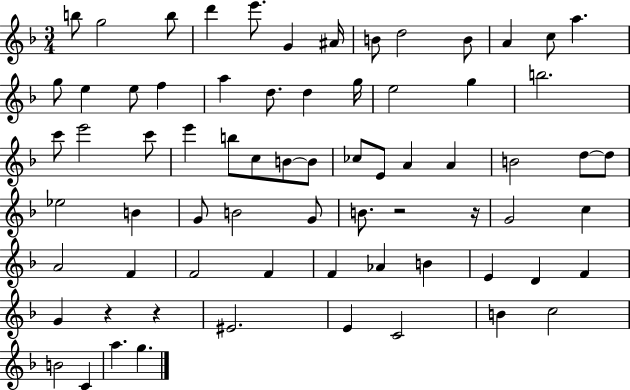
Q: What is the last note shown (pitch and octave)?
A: G5